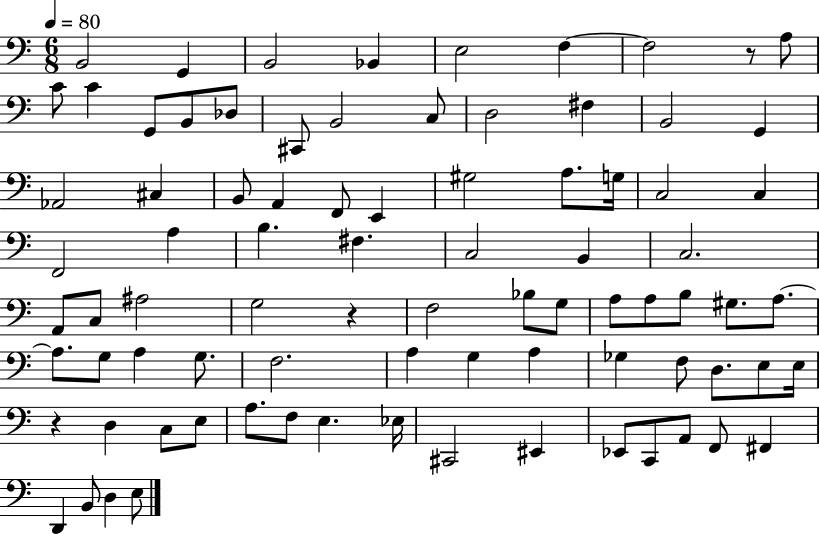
B2/h G2/q B2/h Bb2/q E3/h F3/q F3/h R/e A3/e C4/e C4/q G2/e B2/e Db3/e C#2/e B2/h C3/e D3/h F#3/q B2/h G2/q Ab2/h C#3/q B2/e A2/q F2/e E2/q G#3/h A3/e. G3/s C3/h C3/q F2/h A3/q B3/q. F#3/q. C3/h B2/q C3/h. A2/e C3/e A#3/h G3/h R/q F3/h Bb3/e G3/e A3/e A3/e B3/e G#3/e. A3/e. A3/e. G3/e A3/q G3/e. F3/h. A3/q G3/q A3/q Gb3/q F3/e D3/e. E3/e E3/s R/q D3/q C3/e E3/e A3/e. F3/e E3/q. Eb3/s C#2/h E#2/q Eb2/e C2/e A2/e F2/e F#2/q D2/q B2/e D3/q E3/e